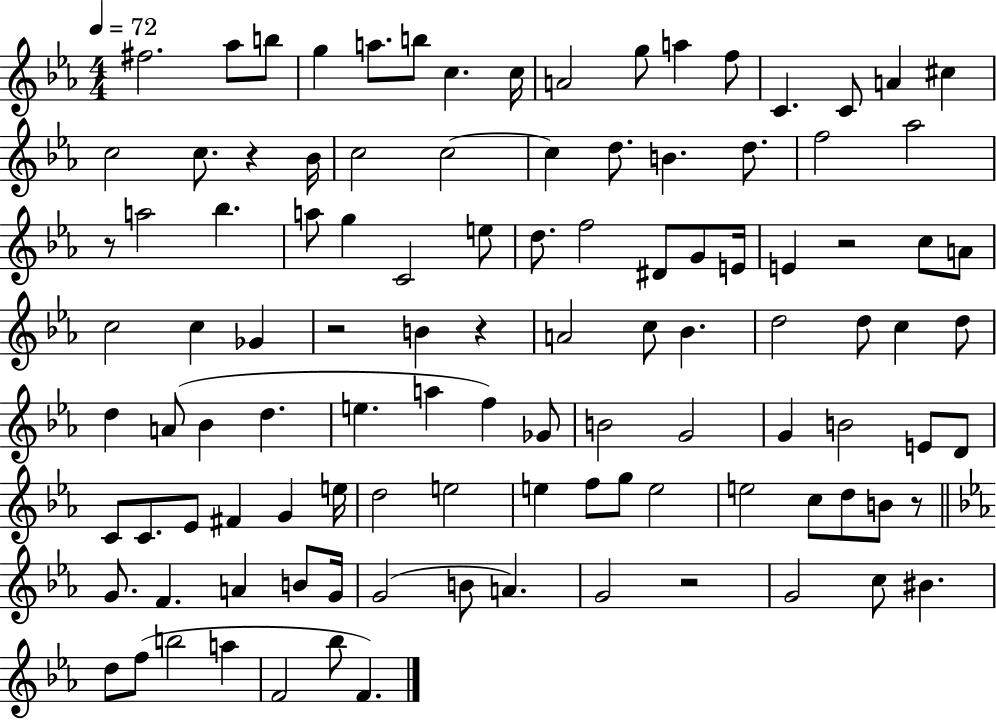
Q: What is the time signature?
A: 4/4